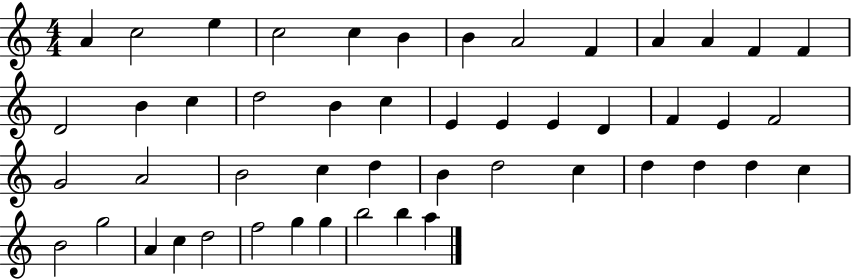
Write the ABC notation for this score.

X:1
T:
M:4/4
L:1/8
K:C
A2 c4 e2 | c4 c2 B2 | B2 A4 F2 | A2 A2 F2 F2 |
D4 B2 c2 | d4 B2 c2 | E2 E2 E2 D2 | F2 E2 F4 |
G4 A4 | B4 c2 d2 | B2 d4 c2 | d2 d2 d2 c2 |
B4 g4 | A2 c2 d4 | f4 g2 g2 | b4 b2 a2 |]